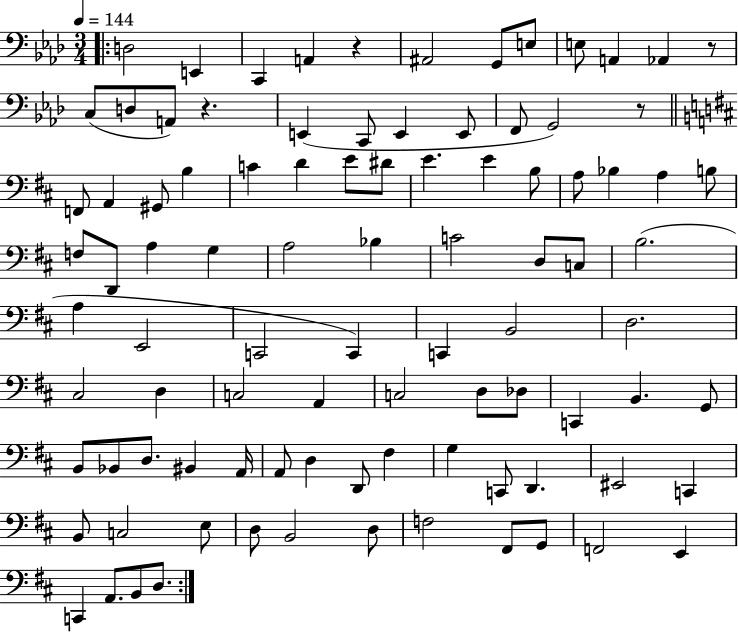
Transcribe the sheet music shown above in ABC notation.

X:1
T:
M:3/4
L:1/8
Q:1/4=144
K:Ab clef=bass
|: =D,4 =E,,2 | C,,2 =A,,2 z2 | ^A,,4 G,, =E, | =E, =A,,2 _A,,2 z |
(C, =D, =A,,) z3 | (=E,,2 C,, =E,,2 =E,, | F,, G,,4) z ||
K:Bm clef=bass
=F,, A,,2 ^G,, B,2 | =C2 D2 E ^D | E3 E2 B, | A, _B,2 A,2 =B, |
=F, D,, A,2 G,2 | A,4 _B,2 | =C4 D, =C, | (B,6 |
A,2 E,,4 | =C,,4 =C,,2) | =C,,2 B,,4 | D,6 |
C,4 D,2 | =C,4 A,,2 | =C,4 D, _D, | =C,,2 B,,3 G,, |
B,, _B,, D,3/2 ^B,,2 A,,/2 | A,, D,2 D,, F,2 | G,2 =C,, D,,3 | ^E,,4 =C,,2 |
B,, =C,4 E, | D, B,,4 D, | =F,4 ^F,, G,, | =F,,4 E,,2 |
=C,,2 A,,3/2 B,, D,3/2 :|